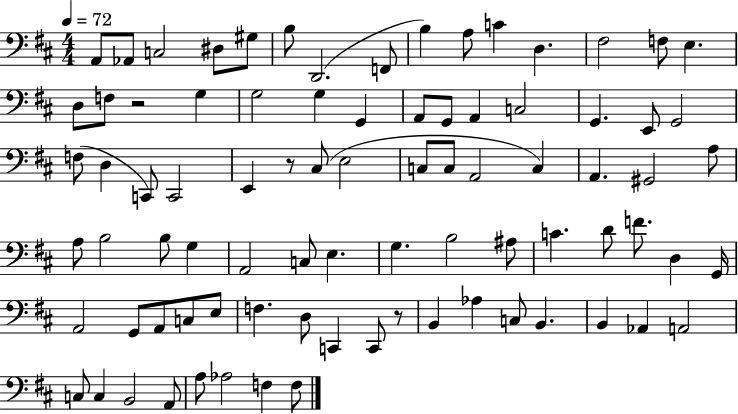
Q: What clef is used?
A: bass